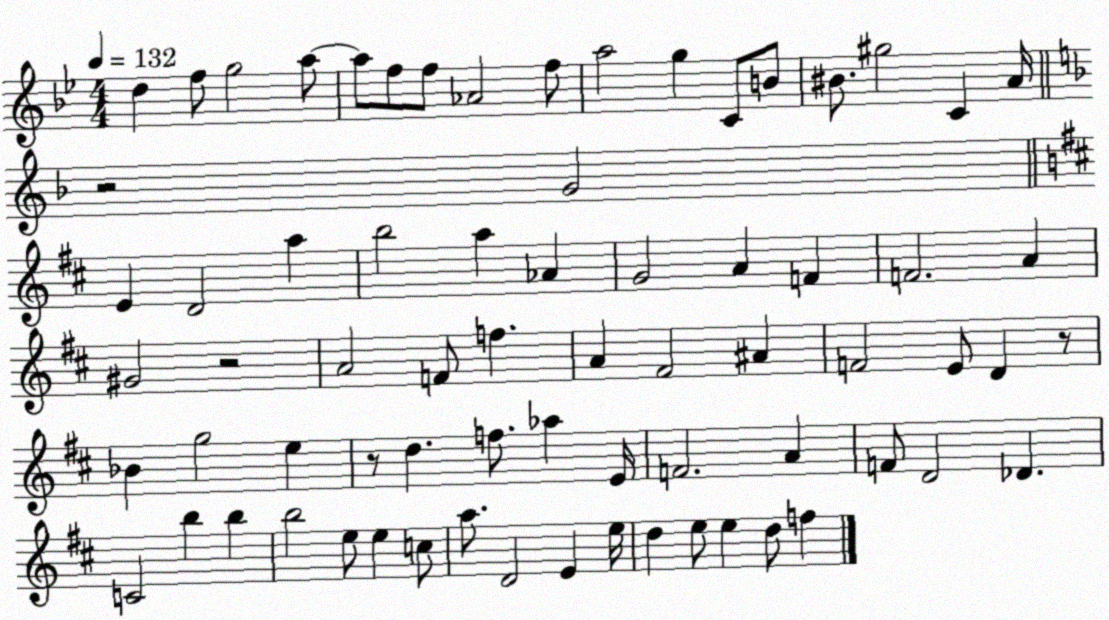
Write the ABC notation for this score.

X:1
T:
M:4/4
L:1/8
Q:1/4=132
K:Bb
d2 f g4 a- | a f f _A4 f | a4 g2 C =B | ^B3/2 ^g4 C2 A/2 ||
K:F
z4 G4 ||
K:D
E2 D4 a2 | b4 a2 _A2 | G4 A2 =F2 | =F6 A2 |
^G4 z4 | A4 =F =f3 | A2 F4 ^A2 | =F4 E D2 z |
_B2 g4 e2 | z d3 =f3/2 _a2 E/2 | =F6 A2 | =F D4 _D3 |
=C4 b2 b2 | b4 e e2 =c | a3/2 D4 E2 e/2 | d2 e e2 d =f2 |]